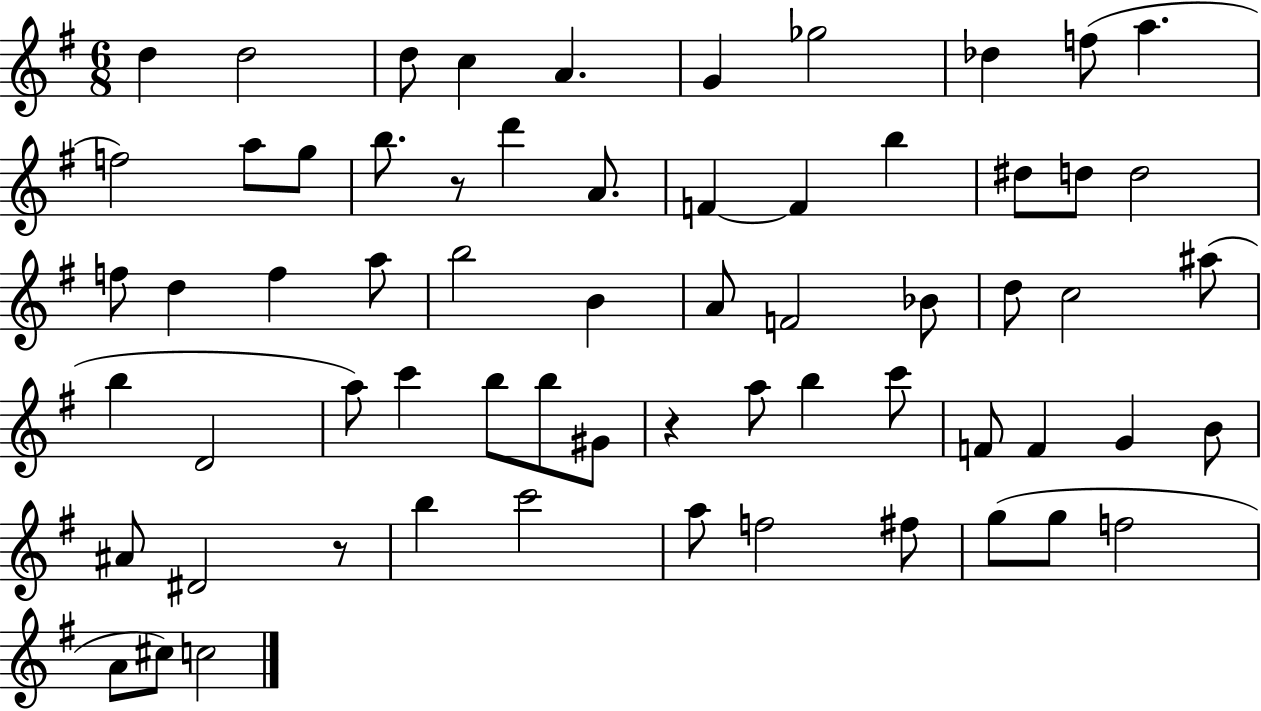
{
  \clef treble
  \numericTimeSignature
  \time 6/8
  \key g \major
  d''4 d''2 | d''8 c''4 a'4. | g'4 ges''2 | des''4 f''8( a''4. | \break f''2) a''8 g''8 | b''8. r8 d'''4 a'8. | f'4~ f'4 b''4 | dis''8 d''8 d''2 | \break f''8 d''4 f''4 a''8 | b''2 b'4 | a'8 f'2 bes'8 | d''8 c''2 ais''8( | \break b''4 d'2 | a''8) c'''4 b''8 b''8 gis'8 | r4 a''8 b''4 c'''8 | f'8 f'4 g'4 b'8 | \break ais'8 dis'2 r8 | b''4 c'''2 | a''8 f''2 fis''8 | g''8( g''8 f''2 | \break a'8 cis''8) c''2 | \bar "|."
}